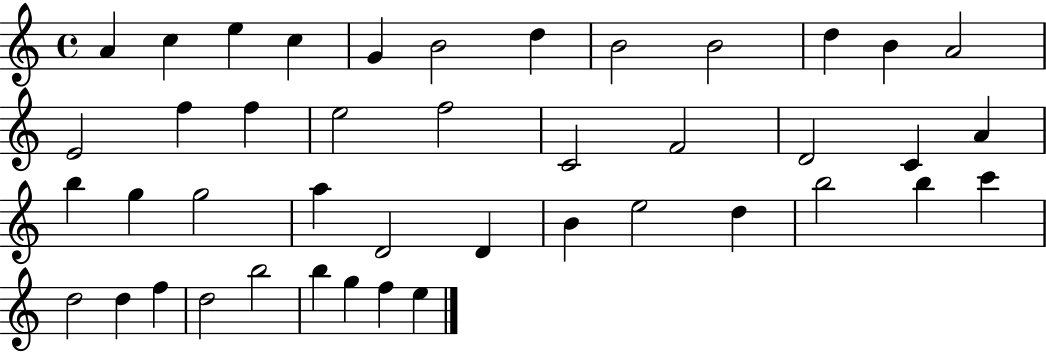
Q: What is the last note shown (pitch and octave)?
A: E5